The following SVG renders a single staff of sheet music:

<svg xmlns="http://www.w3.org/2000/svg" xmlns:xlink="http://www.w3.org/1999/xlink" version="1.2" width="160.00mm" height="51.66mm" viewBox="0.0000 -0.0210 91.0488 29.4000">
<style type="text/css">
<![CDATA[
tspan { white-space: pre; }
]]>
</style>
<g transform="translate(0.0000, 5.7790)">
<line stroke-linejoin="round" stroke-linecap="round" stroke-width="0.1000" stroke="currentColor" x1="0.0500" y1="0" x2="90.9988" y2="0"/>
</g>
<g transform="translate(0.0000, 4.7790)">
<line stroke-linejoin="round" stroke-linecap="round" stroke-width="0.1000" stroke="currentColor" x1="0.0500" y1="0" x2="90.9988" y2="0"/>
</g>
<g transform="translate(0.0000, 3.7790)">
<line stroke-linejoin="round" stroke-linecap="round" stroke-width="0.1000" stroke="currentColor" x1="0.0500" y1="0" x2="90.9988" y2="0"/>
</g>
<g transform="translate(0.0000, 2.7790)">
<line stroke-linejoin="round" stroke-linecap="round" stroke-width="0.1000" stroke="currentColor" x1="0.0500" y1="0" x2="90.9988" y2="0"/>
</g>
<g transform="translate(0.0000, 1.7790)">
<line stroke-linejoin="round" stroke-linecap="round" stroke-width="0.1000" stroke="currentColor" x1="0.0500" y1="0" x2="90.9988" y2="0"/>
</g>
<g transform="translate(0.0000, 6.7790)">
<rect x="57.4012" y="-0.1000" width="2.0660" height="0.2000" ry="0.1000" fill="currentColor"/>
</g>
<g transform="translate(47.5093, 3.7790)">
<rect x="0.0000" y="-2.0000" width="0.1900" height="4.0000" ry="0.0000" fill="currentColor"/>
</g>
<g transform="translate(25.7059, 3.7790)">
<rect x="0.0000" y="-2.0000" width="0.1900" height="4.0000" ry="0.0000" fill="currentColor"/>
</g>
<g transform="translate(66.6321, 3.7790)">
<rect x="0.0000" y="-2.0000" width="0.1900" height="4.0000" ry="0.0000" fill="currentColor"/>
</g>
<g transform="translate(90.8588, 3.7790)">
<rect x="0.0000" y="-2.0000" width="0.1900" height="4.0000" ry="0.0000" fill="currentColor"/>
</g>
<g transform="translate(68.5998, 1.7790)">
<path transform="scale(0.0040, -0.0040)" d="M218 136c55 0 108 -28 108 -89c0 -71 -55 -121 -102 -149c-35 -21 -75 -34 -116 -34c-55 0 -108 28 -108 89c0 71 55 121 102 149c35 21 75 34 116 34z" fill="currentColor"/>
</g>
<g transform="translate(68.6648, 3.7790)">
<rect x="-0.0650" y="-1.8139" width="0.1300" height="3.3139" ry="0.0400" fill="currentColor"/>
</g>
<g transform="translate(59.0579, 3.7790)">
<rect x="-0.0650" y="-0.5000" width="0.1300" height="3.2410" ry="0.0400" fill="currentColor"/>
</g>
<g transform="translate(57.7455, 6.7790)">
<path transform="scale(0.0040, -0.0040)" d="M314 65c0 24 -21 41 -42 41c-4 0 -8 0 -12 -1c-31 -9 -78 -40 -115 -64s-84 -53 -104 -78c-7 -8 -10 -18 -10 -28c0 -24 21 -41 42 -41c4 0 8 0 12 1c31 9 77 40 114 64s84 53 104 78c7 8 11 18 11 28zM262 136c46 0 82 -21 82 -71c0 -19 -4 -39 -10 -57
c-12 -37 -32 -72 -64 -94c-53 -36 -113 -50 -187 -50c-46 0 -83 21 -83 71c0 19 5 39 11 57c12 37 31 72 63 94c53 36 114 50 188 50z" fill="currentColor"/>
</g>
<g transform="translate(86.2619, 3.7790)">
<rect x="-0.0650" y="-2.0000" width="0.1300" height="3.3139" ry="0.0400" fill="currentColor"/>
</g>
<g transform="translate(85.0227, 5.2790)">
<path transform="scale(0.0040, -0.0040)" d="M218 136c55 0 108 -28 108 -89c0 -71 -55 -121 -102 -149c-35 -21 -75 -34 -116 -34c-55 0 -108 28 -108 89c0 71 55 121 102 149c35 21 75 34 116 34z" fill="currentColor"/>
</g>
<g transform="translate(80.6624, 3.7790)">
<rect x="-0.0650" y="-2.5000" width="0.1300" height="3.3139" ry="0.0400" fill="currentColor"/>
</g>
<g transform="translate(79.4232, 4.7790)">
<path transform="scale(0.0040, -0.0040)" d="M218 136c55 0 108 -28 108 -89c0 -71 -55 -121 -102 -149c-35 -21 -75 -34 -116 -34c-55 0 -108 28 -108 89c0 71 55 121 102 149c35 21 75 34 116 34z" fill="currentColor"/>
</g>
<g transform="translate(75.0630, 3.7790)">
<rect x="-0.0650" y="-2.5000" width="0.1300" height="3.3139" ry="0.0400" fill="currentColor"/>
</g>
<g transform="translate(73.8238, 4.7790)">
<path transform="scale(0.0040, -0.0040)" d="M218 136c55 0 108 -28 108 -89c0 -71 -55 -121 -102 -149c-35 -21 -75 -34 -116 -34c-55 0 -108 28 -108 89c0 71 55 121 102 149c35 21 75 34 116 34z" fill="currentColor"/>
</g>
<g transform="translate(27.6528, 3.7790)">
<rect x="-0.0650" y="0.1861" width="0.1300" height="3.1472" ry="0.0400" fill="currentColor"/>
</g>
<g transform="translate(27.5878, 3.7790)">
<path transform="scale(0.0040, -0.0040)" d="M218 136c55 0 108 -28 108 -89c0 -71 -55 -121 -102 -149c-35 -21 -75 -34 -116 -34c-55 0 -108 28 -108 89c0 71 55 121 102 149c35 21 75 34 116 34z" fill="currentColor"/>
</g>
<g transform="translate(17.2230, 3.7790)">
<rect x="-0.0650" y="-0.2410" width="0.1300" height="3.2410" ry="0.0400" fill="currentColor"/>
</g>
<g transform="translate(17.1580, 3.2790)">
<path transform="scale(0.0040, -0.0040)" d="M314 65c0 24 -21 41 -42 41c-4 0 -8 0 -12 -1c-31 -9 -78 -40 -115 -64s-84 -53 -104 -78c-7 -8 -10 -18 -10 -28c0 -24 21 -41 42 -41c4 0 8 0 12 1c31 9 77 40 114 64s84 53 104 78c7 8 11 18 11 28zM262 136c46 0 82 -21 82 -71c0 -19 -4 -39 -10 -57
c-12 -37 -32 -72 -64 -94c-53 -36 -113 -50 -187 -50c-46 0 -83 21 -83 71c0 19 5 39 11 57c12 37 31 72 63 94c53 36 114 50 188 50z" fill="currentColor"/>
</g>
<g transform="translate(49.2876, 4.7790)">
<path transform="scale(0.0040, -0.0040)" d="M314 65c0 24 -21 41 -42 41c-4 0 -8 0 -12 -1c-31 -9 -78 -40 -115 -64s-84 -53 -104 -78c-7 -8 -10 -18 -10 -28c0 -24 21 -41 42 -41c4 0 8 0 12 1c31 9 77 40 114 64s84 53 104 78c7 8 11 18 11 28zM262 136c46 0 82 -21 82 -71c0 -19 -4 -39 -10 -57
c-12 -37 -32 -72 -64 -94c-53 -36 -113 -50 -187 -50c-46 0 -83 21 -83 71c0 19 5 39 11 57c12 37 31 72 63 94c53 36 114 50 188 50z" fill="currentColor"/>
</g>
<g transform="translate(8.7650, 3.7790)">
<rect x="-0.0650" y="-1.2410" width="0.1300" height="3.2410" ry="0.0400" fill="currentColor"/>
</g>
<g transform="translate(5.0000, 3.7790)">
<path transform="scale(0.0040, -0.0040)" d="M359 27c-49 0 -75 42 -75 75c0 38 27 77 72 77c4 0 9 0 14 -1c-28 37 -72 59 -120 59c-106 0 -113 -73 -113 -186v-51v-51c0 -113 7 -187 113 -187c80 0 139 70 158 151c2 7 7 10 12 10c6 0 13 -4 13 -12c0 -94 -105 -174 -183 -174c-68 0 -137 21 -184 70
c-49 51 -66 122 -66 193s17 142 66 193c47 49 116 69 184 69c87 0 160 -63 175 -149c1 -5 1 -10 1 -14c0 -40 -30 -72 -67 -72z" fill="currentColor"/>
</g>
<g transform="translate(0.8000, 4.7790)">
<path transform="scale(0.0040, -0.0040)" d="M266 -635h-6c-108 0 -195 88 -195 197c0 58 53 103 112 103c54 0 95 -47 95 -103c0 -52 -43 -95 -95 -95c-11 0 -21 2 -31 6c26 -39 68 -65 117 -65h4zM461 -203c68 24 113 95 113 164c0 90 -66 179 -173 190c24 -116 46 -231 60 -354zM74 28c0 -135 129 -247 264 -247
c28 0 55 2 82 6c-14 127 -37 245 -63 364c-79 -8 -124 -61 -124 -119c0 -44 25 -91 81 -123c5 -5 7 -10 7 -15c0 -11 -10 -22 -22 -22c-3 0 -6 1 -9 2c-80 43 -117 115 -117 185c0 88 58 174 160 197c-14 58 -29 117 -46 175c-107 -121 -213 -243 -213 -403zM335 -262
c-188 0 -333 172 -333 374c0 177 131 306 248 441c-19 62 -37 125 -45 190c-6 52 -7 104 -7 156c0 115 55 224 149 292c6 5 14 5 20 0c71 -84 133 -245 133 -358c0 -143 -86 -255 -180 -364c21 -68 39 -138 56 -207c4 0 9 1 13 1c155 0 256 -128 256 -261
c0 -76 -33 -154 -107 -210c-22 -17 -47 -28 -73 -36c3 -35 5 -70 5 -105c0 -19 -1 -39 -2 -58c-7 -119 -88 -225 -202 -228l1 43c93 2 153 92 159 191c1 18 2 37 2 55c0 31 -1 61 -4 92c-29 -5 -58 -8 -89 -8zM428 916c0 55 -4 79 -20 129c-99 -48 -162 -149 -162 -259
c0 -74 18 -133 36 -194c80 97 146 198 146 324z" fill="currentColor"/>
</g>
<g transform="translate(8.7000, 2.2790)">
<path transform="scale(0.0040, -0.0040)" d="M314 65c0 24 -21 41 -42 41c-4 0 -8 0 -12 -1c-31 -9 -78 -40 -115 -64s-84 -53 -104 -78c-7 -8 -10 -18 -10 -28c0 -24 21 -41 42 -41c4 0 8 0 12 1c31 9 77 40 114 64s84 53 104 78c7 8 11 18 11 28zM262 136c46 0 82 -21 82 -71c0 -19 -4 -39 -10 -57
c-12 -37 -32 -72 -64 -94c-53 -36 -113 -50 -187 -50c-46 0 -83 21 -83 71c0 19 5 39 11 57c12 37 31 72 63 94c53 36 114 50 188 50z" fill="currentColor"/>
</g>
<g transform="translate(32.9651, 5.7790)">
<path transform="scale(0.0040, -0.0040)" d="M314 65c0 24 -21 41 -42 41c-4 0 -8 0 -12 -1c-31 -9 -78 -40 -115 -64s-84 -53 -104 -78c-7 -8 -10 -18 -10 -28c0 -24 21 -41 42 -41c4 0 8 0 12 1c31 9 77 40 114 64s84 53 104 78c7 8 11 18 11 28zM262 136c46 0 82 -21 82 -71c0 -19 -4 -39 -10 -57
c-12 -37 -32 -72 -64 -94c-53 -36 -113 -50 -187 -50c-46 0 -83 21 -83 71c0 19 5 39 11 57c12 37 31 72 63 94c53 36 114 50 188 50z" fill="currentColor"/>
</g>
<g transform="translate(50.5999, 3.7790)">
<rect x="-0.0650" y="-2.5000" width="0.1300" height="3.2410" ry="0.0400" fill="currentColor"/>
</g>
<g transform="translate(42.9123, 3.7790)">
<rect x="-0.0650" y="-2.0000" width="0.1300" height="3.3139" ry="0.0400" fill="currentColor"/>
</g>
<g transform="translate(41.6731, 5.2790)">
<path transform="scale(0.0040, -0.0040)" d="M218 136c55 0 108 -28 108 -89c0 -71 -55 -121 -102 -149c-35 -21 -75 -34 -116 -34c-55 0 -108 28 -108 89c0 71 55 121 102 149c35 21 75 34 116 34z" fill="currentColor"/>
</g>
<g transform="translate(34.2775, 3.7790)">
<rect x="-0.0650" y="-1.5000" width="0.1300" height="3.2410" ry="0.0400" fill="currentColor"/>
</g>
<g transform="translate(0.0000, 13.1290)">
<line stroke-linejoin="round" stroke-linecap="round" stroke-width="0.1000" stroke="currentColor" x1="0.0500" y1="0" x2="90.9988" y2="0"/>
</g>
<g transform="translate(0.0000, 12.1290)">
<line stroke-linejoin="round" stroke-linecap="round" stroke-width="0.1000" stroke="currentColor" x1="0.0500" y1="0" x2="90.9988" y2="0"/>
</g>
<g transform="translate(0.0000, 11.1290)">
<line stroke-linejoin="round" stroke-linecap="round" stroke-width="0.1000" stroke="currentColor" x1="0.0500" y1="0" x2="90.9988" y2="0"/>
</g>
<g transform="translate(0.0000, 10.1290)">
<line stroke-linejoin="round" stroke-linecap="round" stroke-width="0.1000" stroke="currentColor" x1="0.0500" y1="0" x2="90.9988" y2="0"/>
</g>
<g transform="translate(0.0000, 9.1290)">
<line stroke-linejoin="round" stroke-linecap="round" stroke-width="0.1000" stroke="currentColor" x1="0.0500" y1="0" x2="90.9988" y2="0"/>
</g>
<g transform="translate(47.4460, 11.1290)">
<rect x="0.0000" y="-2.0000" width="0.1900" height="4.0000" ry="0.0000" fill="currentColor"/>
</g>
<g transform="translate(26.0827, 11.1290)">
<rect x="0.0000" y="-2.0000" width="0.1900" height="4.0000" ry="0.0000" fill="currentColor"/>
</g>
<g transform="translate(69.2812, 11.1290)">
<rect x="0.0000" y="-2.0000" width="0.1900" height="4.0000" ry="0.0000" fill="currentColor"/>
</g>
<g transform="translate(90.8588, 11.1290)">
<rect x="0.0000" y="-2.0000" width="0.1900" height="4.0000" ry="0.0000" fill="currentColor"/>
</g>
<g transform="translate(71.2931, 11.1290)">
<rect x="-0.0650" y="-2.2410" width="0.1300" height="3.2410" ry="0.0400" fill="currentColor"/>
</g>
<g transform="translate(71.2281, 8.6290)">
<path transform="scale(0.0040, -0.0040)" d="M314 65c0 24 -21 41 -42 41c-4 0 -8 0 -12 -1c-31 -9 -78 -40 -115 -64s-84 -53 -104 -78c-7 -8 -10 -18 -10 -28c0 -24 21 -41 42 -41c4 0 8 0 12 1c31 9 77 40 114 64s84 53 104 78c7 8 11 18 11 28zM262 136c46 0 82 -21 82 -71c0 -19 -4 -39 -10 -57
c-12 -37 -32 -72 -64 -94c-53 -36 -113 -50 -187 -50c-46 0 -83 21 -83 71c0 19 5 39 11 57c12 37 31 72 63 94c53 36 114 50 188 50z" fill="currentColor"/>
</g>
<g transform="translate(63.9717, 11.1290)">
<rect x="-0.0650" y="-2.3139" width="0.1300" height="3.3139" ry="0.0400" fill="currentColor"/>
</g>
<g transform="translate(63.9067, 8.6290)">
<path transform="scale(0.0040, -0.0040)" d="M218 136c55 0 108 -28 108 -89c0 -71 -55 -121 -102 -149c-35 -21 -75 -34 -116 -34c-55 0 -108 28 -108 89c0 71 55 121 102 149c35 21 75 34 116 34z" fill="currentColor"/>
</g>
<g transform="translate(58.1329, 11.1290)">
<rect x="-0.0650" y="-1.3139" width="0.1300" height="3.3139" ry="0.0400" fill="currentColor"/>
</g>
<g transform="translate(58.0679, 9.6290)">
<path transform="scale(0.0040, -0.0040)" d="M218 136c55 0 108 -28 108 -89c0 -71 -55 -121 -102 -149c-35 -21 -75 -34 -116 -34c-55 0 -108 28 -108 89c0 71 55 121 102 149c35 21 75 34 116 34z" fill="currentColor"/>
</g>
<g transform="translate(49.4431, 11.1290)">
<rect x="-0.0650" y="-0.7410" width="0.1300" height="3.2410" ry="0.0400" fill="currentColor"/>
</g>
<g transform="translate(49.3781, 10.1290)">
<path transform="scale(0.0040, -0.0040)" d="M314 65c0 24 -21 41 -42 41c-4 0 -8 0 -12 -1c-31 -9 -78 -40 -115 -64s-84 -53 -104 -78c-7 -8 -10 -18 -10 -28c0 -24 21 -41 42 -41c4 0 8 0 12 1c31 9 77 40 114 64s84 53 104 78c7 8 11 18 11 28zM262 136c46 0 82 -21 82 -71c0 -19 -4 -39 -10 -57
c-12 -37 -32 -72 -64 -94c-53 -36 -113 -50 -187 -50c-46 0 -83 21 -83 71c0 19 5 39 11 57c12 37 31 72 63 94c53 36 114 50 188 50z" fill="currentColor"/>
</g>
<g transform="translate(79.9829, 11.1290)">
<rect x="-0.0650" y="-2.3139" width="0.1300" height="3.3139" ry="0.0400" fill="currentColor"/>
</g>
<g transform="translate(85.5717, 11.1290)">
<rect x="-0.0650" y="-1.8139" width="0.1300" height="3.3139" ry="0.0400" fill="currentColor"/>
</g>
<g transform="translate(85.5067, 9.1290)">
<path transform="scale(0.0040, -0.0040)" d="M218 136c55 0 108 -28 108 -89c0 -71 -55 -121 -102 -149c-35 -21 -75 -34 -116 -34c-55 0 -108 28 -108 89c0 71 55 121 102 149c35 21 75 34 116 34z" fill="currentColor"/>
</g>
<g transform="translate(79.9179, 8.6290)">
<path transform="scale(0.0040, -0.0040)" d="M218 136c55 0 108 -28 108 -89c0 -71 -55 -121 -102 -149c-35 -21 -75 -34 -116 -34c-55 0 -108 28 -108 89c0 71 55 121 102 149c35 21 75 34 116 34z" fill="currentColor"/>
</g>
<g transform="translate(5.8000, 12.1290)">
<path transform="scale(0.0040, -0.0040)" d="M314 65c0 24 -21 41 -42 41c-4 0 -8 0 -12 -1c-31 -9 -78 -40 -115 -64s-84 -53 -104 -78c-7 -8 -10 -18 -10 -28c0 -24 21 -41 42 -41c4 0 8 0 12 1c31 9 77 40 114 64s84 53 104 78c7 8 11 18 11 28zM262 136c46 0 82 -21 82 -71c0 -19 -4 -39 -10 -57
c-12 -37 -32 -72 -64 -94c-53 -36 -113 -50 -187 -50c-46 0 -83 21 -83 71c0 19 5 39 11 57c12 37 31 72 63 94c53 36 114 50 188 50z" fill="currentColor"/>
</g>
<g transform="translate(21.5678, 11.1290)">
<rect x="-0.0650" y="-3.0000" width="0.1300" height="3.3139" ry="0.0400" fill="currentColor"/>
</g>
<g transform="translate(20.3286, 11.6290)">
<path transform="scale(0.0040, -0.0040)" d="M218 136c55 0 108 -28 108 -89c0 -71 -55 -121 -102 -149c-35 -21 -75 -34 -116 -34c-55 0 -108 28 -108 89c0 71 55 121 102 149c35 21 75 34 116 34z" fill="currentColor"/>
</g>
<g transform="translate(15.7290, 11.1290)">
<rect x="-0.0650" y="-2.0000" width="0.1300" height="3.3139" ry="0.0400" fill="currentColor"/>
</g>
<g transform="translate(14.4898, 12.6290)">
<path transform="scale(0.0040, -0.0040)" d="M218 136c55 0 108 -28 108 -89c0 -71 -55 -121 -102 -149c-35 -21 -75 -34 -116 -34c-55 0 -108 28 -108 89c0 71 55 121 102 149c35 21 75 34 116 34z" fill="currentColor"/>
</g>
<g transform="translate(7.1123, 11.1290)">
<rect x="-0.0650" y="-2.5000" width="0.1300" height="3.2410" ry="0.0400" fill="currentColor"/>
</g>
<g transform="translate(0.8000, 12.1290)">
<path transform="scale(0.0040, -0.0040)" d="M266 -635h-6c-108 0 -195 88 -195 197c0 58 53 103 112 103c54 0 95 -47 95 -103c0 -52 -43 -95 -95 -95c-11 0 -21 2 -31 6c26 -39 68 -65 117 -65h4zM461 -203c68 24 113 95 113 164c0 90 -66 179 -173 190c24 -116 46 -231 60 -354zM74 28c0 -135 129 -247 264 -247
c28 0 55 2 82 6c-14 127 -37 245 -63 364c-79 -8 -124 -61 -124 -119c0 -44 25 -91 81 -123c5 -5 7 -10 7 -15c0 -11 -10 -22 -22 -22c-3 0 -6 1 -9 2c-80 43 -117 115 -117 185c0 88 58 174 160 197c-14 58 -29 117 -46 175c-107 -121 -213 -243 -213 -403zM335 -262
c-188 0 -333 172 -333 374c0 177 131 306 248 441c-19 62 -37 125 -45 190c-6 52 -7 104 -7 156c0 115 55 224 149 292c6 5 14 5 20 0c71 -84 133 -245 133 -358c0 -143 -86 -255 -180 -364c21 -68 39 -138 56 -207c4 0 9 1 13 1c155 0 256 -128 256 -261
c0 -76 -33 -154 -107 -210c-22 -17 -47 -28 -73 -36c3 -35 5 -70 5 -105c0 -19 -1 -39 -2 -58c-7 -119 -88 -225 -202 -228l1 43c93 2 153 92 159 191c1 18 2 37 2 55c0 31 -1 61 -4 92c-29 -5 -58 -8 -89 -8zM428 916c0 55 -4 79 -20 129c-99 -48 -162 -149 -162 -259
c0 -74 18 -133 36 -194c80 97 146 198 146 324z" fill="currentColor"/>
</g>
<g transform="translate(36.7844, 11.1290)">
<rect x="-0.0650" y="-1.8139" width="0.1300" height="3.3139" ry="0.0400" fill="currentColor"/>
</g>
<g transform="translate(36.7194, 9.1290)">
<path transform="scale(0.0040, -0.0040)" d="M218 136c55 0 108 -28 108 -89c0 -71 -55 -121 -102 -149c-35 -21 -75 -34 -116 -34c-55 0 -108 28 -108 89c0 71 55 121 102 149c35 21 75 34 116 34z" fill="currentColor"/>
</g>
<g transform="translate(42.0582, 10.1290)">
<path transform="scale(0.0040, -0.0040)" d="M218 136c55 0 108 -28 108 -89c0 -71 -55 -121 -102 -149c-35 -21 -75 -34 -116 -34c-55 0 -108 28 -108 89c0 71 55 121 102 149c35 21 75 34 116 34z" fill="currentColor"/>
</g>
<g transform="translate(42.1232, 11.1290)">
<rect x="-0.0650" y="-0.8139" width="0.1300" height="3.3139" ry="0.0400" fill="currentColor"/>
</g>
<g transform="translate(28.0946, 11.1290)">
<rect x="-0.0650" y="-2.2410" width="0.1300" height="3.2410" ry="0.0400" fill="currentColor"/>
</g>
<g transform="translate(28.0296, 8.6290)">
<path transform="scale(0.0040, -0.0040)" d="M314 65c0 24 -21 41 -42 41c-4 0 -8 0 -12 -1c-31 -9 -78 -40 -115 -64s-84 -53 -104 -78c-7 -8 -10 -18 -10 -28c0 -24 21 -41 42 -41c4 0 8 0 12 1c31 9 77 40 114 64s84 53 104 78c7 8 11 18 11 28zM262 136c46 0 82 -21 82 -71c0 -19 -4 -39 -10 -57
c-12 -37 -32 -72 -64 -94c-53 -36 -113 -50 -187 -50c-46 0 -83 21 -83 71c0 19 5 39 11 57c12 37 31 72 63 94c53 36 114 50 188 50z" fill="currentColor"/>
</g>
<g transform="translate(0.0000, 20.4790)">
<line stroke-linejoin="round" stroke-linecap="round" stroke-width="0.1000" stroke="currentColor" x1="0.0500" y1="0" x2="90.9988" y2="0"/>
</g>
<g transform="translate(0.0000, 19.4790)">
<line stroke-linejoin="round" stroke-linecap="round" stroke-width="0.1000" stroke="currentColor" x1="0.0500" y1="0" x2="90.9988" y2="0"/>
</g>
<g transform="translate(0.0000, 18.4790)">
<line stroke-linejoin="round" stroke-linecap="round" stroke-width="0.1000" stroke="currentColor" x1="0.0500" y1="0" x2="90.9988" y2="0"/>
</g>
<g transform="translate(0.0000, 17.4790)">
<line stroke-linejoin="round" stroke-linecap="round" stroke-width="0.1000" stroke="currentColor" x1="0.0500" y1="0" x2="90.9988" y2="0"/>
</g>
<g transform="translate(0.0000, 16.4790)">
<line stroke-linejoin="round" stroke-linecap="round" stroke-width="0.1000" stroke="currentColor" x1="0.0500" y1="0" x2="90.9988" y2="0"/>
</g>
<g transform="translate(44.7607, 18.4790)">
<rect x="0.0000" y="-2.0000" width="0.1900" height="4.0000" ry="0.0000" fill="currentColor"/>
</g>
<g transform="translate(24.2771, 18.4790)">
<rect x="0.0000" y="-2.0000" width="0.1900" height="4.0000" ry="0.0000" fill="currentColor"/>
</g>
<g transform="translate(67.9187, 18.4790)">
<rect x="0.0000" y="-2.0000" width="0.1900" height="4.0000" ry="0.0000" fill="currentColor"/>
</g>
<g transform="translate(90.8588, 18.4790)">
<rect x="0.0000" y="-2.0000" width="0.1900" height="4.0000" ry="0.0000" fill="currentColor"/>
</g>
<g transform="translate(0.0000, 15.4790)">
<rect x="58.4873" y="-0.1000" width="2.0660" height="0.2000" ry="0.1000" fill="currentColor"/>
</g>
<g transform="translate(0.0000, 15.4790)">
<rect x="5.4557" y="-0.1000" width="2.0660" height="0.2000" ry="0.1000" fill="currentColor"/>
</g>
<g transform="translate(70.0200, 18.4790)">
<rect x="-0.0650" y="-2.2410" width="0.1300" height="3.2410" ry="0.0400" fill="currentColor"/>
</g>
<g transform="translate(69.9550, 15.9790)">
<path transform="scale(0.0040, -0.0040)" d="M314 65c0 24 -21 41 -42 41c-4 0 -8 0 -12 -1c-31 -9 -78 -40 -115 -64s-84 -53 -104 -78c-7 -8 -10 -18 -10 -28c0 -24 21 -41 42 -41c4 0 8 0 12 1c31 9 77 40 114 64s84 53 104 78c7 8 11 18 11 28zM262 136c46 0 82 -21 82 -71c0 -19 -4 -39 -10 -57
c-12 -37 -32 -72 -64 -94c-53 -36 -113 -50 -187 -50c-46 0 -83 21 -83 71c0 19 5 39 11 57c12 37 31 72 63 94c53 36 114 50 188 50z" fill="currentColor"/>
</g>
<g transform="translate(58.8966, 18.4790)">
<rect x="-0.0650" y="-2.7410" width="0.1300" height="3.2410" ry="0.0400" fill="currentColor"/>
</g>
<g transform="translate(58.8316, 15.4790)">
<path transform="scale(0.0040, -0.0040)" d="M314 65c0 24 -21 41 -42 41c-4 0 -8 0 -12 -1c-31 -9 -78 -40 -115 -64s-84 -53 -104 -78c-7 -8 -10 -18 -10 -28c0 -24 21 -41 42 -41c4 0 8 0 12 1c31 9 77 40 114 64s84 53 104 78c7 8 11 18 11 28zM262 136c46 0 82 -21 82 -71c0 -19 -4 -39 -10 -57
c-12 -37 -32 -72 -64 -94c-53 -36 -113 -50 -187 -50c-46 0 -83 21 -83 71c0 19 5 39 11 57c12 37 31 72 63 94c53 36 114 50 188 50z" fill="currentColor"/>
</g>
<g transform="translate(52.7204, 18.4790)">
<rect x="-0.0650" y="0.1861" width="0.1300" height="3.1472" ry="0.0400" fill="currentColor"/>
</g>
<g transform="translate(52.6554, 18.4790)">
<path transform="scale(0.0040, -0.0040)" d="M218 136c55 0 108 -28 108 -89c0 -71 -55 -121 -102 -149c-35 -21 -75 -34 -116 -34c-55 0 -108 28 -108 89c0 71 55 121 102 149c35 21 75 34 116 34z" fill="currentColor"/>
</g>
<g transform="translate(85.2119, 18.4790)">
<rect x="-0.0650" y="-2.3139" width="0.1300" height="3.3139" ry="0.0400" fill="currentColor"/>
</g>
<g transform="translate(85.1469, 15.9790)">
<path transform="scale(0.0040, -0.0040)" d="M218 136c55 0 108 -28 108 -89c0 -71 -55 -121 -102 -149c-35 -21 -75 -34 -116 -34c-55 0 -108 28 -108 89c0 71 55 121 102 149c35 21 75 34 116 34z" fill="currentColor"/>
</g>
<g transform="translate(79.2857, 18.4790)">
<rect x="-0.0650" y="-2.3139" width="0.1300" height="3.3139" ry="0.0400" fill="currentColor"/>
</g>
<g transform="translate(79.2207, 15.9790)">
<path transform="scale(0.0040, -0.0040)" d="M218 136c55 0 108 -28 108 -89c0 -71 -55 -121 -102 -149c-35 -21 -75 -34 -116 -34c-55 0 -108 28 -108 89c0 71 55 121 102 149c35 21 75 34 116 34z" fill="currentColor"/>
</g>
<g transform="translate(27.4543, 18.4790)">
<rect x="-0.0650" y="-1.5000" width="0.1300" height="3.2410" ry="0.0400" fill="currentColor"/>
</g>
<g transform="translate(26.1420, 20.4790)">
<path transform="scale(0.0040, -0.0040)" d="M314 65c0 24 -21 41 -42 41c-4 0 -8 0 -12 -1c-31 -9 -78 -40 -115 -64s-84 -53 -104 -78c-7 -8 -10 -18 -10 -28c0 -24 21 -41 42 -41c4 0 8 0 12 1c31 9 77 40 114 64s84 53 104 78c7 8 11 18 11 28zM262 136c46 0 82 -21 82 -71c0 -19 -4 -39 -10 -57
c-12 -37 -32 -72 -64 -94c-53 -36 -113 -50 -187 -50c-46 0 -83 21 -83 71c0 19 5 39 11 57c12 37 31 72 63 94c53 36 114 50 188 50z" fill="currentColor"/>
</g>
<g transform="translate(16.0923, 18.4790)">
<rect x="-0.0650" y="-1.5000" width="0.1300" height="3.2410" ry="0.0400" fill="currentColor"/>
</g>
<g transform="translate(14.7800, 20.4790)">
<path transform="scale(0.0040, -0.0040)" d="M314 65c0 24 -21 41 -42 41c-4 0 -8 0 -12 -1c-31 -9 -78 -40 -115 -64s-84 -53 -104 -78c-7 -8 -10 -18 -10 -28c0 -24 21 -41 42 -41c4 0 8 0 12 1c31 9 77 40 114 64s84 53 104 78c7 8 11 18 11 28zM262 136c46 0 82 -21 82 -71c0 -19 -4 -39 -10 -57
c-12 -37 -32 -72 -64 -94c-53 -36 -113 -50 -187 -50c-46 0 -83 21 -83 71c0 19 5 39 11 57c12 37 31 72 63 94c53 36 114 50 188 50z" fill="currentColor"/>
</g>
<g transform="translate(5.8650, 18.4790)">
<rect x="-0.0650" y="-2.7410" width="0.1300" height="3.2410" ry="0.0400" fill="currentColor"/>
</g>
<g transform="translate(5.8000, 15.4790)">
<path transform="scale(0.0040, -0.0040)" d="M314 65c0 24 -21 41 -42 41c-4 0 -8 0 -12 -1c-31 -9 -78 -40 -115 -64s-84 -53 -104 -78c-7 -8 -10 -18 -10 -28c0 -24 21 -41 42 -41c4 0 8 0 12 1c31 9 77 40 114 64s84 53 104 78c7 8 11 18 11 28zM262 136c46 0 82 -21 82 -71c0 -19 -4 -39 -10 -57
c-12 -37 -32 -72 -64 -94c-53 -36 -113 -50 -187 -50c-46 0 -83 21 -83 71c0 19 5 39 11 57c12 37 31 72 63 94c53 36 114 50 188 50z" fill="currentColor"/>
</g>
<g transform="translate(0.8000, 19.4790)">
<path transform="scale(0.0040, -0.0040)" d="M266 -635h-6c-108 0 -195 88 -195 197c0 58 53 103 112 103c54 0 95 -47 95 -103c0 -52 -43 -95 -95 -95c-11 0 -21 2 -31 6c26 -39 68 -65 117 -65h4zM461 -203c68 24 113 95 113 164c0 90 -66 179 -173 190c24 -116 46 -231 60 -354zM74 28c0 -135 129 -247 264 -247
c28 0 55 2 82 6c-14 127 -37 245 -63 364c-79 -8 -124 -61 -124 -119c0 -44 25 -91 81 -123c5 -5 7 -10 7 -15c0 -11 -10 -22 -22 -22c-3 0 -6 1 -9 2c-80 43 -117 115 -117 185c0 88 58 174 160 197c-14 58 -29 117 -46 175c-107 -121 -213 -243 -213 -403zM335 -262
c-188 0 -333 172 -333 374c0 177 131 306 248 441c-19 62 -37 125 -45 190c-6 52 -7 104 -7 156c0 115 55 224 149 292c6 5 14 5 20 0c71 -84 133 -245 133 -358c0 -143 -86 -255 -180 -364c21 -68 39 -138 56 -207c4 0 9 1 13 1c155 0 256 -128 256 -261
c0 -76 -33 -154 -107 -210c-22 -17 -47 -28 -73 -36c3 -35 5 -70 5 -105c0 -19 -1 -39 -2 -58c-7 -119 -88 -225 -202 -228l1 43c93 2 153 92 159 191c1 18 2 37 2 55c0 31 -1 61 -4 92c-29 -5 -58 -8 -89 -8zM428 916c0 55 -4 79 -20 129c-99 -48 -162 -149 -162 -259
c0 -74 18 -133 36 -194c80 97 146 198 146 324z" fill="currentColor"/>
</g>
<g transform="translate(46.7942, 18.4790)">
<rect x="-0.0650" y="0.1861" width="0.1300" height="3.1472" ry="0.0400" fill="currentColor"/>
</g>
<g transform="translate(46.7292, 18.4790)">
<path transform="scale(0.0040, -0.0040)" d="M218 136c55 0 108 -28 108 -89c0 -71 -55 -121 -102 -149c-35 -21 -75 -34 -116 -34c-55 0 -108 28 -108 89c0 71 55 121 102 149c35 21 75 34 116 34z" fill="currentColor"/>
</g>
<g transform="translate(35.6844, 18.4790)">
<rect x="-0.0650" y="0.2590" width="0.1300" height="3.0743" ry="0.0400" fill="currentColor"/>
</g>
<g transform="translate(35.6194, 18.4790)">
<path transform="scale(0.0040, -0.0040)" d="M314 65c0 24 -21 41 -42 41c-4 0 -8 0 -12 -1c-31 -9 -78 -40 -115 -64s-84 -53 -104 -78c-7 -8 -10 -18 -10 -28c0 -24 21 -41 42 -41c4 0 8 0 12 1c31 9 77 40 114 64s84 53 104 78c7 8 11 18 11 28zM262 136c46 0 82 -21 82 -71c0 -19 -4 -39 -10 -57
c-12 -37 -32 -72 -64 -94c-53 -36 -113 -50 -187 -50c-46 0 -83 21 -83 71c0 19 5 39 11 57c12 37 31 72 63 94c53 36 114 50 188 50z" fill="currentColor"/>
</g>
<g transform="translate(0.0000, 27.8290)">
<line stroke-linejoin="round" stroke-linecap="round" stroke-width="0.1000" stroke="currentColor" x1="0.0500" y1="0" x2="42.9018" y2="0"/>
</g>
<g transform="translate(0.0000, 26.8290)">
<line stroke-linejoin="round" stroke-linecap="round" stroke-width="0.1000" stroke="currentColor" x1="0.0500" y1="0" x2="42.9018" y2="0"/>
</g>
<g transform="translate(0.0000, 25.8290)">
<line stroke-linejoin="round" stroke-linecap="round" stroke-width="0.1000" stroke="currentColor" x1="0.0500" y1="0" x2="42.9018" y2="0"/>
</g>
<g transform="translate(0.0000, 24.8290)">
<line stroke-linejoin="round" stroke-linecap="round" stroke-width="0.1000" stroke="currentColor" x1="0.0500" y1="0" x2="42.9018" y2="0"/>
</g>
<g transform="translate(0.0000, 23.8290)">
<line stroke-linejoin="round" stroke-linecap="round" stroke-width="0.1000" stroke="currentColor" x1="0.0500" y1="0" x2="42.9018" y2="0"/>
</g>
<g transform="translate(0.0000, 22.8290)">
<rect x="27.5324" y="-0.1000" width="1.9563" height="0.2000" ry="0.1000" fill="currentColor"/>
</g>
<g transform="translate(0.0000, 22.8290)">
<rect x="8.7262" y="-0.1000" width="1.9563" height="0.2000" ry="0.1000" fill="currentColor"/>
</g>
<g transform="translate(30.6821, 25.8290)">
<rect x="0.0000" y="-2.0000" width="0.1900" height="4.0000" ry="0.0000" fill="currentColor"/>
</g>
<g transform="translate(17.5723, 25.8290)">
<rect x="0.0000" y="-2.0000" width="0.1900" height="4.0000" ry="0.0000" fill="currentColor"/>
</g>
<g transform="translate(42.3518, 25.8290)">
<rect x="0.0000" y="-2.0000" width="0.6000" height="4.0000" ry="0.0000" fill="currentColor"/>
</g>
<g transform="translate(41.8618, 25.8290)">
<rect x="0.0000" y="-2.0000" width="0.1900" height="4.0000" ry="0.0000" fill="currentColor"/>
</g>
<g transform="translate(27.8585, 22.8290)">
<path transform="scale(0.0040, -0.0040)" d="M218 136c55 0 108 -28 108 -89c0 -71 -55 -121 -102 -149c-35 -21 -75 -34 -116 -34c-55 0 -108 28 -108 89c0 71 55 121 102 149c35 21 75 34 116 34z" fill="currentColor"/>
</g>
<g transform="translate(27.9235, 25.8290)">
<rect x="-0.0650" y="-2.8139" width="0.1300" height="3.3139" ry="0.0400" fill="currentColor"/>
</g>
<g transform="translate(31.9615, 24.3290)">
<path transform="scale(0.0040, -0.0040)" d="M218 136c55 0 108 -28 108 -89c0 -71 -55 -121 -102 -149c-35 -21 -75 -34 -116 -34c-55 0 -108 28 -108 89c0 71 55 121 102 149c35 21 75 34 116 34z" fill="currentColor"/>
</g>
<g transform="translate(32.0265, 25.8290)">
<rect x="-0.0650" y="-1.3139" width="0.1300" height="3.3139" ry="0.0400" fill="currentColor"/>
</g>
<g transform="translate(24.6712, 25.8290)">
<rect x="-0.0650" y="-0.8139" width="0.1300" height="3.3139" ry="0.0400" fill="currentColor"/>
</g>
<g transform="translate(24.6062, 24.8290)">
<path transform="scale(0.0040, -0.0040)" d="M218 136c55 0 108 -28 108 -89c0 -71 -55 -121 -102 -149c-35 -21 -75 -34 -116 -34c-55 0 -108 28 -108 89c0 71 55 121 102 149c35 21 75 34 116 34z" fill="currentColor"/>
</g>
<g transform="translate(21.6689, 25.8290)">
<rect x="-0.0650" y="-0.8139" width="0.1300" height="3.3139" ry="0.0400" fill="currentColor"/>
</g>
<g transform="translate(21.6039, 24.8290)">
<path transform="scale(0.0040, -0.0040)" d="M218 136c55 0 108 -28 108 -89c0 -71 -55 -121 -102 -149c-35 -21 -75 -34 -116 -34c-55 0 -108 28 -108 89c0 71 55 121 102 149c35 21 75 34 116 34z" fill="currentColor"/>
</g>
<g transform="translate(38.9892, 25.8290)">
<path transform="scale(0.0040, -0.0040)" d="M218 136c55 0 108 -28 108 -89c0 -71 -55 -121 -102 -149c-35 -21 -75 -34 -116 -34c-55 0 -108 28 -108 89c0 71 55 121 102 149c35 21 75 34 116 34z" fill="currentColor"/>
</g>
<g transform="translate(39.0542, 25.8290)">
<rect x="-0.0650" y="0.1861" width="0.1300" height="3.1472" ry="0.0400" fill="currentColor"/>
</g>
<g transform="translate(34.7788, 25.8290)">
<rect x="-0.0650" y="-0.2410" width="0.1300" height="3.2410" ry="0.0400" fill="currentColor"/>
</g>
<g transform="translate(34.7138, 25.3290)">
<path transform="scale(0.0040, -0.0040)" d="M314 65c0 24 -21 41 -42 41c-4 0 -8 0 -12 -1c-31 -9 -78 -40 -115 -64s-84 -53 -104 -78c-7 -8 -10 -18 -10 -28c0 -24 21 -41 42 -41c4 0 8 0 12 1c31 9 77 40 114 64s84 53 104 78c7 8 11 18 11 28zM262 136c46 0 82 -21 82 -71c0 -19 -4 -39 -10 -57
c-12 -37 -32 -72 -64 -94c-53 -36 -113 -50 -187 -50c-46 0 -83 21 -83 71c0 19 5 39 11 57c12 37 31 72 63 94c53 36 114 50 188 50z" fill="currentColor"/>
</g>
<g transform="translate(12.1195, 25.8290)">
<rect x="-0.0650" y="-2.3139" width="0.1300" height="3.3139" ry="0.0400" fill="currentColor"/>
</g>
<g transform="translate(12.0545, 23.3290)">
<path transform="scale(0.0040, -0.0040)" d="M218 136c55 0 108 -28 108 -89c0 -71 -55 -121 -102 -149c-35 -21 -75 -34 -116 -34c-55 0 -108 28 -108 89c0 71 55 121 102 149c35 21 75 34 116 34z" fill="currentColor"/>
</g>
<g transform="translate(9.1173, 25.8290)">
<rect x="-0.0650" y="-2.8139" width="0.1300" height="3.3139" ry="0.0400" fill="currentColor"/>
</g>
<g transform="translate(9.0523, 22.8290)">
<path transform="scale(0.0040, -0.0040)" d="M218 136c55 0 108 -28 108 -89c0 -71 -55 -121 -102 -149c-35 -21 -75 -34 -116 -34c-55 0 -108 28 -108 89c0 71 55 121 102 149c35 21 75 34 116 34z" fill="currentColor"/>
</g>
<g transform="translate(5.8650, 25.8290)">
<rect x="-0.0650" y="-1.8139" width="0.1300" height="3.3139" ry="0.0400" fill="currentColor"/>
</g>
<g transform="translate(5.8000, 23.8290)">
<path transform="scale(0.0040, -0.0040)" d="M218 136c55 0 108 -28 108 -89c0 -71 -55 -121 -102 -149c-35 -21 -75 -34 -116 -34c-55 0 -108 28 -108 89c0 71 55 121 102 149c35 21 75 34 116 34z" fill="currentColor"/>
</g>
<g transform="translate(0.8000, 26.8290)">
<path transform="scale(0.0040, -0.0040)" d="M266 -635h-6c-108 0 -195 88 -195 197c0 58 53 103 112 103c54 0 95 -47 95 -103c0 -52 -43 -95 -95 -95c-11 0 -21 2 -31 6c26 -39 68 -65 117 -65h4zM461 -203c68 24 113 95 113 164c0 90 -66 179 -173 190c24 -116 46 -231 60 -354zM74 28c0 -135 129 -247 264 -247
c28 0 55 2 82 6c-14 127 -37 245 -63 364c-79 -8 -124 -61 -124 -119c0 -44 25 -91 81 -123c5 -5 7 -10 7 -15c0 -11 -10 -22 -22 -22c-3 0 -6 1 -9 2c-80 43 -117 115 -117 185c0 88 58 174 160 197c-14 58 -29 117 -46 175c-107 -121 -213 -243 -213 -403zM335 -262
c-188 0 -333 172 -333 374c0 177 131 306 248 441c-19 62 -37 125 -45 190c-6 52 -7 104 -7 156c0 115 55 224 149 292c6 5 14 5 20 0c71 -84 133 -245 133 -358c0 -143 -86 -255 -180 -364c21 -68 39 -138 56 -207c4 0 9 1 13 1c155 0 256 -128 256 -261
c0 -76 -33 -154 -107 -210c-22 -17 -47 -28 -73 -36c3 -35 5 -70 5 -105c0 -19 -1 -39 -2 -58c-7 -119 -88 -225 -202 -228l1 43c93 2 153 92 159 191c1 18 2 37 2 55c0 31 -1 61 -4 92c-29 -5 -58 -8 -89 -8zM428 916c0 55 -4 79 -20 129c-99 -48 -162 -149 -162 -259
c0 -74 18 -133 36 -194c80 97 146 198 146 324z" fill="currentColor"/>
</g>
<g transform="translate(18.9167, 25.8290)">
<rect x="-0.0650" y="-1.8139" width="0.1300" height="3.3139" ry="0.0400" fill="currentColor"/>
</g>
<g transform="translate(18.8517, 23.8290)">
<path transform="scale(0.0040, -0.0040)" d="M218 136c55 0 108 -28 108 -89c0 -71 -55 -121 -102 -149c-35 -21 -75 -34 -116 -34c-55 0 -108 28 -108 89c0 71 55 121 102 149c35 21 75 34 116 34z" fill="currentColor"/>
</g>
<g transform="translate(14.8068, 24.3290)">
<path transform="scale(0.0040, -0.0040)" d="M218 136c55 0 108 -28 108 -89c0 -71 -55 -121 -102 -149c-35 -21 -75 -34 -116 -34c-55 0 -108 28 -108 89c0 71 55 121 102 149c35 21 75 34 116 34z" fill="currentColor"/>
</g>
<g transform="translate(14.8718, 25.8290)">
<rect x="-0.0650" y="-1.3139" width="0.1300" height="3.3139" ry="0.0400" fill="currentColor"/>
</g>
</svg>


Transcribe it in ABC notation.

X:1
T:
M:C
L:1/8
K:C
e4 c4 | B2 E4 F2 | G4 C4 | f2 G2 G2 F2 |
G4 F2 A2 | g4 f2 d2 | d4 e2 g2 | g4 g2 f2 |
a4 E4 | E4 B4 | B2 B2 a4 | g4 g2 g2 |
f2 a2 g2 e2 | f2 d2 d2 a2 | e2 c4 B2 |]